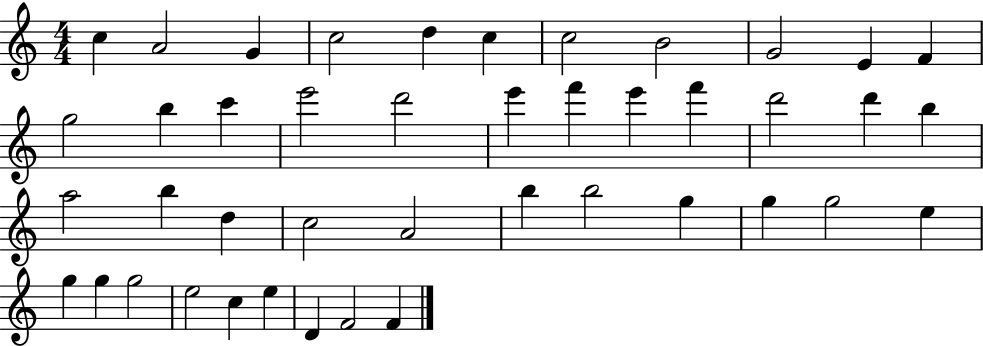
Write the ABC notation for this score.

X:1
T:
M:4/4
L:1/8
K:C
c2 A4 G2 | c4 d2 c2 | c4 B4 | G4 E2 F2 |
g4 b2 c'2 | e'4 d'4 | e'2 f'2 e'2 f'2 | d'4 d'2 b2 |
a4 b2 d2 | c4 A4 | b2 b4 g2 | g2 g4 e2 |
g2 g2 g4 | e4 c2 e2 | D2 F4 F2 |]